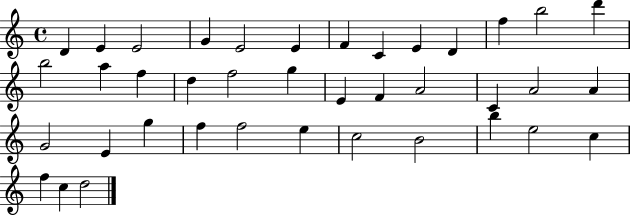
{
  \clef treble
  \time 4/4
  \defaultTimeSignature
  \key c \major
  d'4 e'4 e'2 | g'4 e'2 e'4 | f'4 c'4 e'4 d'4 | f''4 b''2 d'''4 | \break b''2 a''4 f''4 | d''4 f''2 g''4 | e'4 f'4 a'2 | c'4 a'2 a'4 | \break g'2 e'4 g''4 | f''4 f''2 e''4 | c''2 b'2 | b''4 e''2 c''4 | \break f''4 c''4 d''2 | \bar "|."
}